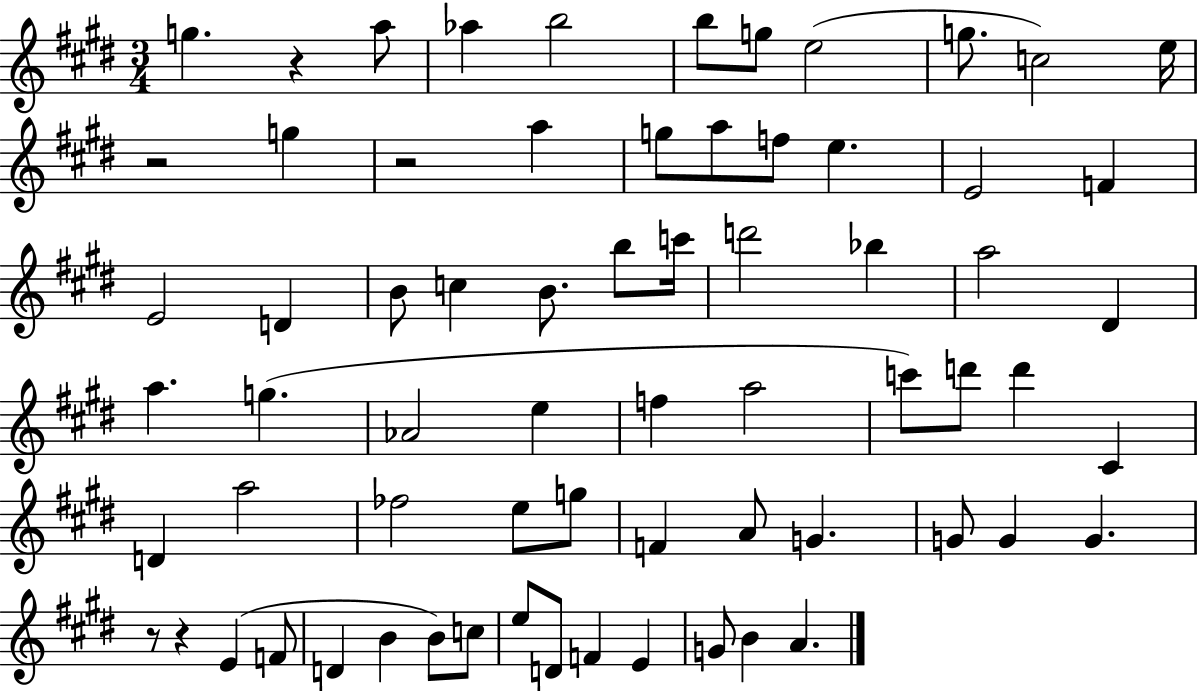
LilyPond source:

{
  \clef treble
  \numericTimeSignature
  \time 3/4
  \key e \major
  g''4. r4 a''8 | aes''4 b''2 | b''8 g''8 e''2( | g''8. c''2) e''16 | \break r2 g''4 | r2 a''4 | g''8 a''8 f''8 e''4. | e'2 f'4 | \break e'2 d'4 | b'8 c''4 b'8. b''8 c'''16 | d'''2 bes''4 | a''2 dis'4 | \break a''4. g''4.( | aes'2 e''4 | f''4 a''2 | c'''8) d'''8 d'''4 cis'4 | \break d'4 a''2 | fes''2 e''8 g''8 | f'4 a'8 g'4. | g'8 g'4 g'4. | \break r8 r4 e'4( f'8 | d'4 b'4 b'8) c''8 | e''8 d'8 f'4 e'4 | g'8 b'4 a'4. | \break \bar "|."
}